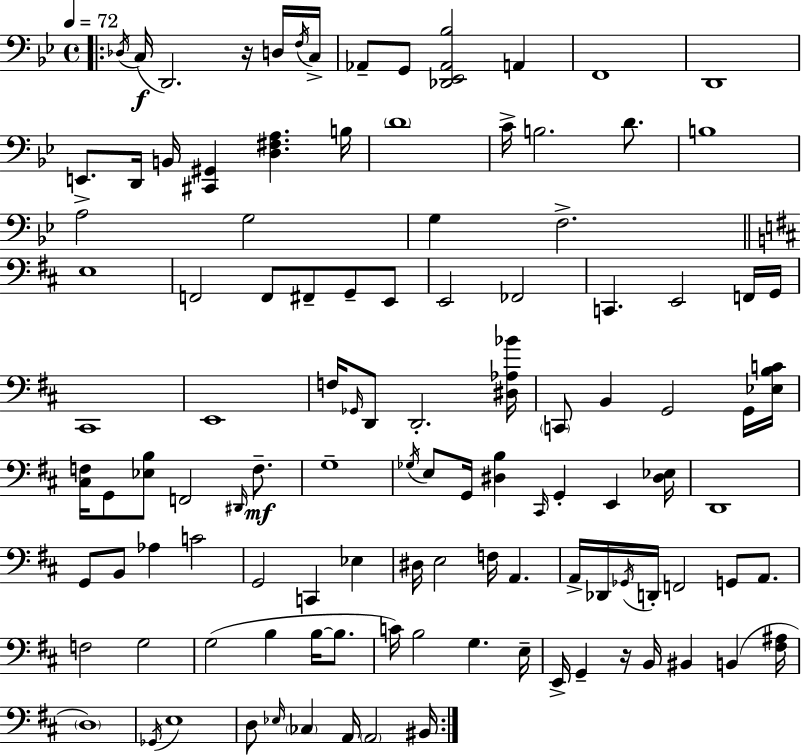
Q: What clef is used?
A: bass